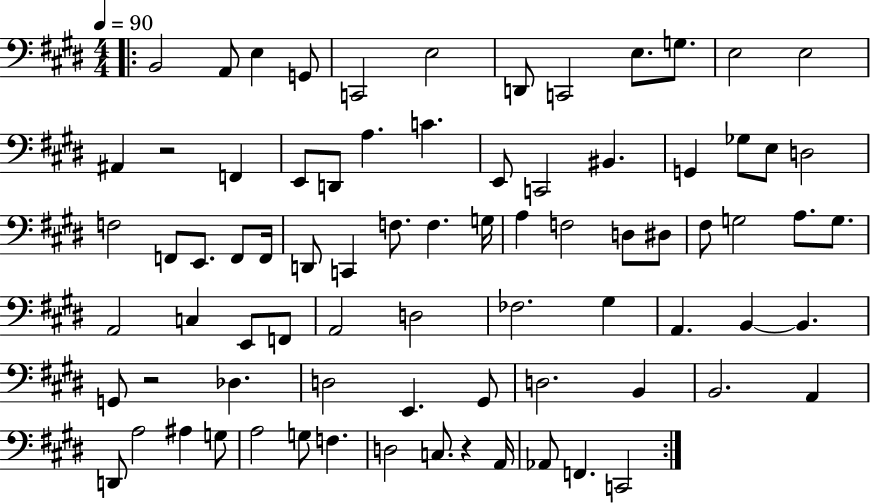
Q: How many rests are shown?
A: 3